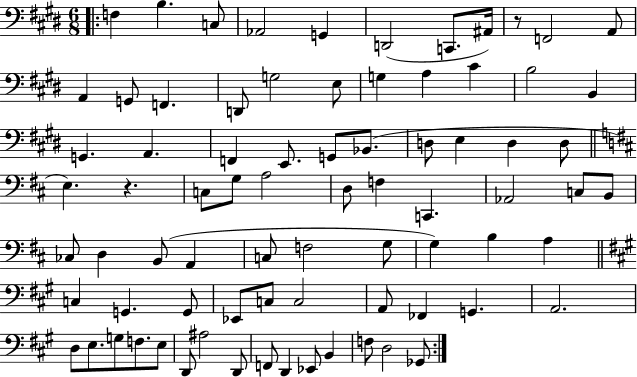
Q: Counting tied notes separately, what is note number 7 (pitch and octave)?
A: C2